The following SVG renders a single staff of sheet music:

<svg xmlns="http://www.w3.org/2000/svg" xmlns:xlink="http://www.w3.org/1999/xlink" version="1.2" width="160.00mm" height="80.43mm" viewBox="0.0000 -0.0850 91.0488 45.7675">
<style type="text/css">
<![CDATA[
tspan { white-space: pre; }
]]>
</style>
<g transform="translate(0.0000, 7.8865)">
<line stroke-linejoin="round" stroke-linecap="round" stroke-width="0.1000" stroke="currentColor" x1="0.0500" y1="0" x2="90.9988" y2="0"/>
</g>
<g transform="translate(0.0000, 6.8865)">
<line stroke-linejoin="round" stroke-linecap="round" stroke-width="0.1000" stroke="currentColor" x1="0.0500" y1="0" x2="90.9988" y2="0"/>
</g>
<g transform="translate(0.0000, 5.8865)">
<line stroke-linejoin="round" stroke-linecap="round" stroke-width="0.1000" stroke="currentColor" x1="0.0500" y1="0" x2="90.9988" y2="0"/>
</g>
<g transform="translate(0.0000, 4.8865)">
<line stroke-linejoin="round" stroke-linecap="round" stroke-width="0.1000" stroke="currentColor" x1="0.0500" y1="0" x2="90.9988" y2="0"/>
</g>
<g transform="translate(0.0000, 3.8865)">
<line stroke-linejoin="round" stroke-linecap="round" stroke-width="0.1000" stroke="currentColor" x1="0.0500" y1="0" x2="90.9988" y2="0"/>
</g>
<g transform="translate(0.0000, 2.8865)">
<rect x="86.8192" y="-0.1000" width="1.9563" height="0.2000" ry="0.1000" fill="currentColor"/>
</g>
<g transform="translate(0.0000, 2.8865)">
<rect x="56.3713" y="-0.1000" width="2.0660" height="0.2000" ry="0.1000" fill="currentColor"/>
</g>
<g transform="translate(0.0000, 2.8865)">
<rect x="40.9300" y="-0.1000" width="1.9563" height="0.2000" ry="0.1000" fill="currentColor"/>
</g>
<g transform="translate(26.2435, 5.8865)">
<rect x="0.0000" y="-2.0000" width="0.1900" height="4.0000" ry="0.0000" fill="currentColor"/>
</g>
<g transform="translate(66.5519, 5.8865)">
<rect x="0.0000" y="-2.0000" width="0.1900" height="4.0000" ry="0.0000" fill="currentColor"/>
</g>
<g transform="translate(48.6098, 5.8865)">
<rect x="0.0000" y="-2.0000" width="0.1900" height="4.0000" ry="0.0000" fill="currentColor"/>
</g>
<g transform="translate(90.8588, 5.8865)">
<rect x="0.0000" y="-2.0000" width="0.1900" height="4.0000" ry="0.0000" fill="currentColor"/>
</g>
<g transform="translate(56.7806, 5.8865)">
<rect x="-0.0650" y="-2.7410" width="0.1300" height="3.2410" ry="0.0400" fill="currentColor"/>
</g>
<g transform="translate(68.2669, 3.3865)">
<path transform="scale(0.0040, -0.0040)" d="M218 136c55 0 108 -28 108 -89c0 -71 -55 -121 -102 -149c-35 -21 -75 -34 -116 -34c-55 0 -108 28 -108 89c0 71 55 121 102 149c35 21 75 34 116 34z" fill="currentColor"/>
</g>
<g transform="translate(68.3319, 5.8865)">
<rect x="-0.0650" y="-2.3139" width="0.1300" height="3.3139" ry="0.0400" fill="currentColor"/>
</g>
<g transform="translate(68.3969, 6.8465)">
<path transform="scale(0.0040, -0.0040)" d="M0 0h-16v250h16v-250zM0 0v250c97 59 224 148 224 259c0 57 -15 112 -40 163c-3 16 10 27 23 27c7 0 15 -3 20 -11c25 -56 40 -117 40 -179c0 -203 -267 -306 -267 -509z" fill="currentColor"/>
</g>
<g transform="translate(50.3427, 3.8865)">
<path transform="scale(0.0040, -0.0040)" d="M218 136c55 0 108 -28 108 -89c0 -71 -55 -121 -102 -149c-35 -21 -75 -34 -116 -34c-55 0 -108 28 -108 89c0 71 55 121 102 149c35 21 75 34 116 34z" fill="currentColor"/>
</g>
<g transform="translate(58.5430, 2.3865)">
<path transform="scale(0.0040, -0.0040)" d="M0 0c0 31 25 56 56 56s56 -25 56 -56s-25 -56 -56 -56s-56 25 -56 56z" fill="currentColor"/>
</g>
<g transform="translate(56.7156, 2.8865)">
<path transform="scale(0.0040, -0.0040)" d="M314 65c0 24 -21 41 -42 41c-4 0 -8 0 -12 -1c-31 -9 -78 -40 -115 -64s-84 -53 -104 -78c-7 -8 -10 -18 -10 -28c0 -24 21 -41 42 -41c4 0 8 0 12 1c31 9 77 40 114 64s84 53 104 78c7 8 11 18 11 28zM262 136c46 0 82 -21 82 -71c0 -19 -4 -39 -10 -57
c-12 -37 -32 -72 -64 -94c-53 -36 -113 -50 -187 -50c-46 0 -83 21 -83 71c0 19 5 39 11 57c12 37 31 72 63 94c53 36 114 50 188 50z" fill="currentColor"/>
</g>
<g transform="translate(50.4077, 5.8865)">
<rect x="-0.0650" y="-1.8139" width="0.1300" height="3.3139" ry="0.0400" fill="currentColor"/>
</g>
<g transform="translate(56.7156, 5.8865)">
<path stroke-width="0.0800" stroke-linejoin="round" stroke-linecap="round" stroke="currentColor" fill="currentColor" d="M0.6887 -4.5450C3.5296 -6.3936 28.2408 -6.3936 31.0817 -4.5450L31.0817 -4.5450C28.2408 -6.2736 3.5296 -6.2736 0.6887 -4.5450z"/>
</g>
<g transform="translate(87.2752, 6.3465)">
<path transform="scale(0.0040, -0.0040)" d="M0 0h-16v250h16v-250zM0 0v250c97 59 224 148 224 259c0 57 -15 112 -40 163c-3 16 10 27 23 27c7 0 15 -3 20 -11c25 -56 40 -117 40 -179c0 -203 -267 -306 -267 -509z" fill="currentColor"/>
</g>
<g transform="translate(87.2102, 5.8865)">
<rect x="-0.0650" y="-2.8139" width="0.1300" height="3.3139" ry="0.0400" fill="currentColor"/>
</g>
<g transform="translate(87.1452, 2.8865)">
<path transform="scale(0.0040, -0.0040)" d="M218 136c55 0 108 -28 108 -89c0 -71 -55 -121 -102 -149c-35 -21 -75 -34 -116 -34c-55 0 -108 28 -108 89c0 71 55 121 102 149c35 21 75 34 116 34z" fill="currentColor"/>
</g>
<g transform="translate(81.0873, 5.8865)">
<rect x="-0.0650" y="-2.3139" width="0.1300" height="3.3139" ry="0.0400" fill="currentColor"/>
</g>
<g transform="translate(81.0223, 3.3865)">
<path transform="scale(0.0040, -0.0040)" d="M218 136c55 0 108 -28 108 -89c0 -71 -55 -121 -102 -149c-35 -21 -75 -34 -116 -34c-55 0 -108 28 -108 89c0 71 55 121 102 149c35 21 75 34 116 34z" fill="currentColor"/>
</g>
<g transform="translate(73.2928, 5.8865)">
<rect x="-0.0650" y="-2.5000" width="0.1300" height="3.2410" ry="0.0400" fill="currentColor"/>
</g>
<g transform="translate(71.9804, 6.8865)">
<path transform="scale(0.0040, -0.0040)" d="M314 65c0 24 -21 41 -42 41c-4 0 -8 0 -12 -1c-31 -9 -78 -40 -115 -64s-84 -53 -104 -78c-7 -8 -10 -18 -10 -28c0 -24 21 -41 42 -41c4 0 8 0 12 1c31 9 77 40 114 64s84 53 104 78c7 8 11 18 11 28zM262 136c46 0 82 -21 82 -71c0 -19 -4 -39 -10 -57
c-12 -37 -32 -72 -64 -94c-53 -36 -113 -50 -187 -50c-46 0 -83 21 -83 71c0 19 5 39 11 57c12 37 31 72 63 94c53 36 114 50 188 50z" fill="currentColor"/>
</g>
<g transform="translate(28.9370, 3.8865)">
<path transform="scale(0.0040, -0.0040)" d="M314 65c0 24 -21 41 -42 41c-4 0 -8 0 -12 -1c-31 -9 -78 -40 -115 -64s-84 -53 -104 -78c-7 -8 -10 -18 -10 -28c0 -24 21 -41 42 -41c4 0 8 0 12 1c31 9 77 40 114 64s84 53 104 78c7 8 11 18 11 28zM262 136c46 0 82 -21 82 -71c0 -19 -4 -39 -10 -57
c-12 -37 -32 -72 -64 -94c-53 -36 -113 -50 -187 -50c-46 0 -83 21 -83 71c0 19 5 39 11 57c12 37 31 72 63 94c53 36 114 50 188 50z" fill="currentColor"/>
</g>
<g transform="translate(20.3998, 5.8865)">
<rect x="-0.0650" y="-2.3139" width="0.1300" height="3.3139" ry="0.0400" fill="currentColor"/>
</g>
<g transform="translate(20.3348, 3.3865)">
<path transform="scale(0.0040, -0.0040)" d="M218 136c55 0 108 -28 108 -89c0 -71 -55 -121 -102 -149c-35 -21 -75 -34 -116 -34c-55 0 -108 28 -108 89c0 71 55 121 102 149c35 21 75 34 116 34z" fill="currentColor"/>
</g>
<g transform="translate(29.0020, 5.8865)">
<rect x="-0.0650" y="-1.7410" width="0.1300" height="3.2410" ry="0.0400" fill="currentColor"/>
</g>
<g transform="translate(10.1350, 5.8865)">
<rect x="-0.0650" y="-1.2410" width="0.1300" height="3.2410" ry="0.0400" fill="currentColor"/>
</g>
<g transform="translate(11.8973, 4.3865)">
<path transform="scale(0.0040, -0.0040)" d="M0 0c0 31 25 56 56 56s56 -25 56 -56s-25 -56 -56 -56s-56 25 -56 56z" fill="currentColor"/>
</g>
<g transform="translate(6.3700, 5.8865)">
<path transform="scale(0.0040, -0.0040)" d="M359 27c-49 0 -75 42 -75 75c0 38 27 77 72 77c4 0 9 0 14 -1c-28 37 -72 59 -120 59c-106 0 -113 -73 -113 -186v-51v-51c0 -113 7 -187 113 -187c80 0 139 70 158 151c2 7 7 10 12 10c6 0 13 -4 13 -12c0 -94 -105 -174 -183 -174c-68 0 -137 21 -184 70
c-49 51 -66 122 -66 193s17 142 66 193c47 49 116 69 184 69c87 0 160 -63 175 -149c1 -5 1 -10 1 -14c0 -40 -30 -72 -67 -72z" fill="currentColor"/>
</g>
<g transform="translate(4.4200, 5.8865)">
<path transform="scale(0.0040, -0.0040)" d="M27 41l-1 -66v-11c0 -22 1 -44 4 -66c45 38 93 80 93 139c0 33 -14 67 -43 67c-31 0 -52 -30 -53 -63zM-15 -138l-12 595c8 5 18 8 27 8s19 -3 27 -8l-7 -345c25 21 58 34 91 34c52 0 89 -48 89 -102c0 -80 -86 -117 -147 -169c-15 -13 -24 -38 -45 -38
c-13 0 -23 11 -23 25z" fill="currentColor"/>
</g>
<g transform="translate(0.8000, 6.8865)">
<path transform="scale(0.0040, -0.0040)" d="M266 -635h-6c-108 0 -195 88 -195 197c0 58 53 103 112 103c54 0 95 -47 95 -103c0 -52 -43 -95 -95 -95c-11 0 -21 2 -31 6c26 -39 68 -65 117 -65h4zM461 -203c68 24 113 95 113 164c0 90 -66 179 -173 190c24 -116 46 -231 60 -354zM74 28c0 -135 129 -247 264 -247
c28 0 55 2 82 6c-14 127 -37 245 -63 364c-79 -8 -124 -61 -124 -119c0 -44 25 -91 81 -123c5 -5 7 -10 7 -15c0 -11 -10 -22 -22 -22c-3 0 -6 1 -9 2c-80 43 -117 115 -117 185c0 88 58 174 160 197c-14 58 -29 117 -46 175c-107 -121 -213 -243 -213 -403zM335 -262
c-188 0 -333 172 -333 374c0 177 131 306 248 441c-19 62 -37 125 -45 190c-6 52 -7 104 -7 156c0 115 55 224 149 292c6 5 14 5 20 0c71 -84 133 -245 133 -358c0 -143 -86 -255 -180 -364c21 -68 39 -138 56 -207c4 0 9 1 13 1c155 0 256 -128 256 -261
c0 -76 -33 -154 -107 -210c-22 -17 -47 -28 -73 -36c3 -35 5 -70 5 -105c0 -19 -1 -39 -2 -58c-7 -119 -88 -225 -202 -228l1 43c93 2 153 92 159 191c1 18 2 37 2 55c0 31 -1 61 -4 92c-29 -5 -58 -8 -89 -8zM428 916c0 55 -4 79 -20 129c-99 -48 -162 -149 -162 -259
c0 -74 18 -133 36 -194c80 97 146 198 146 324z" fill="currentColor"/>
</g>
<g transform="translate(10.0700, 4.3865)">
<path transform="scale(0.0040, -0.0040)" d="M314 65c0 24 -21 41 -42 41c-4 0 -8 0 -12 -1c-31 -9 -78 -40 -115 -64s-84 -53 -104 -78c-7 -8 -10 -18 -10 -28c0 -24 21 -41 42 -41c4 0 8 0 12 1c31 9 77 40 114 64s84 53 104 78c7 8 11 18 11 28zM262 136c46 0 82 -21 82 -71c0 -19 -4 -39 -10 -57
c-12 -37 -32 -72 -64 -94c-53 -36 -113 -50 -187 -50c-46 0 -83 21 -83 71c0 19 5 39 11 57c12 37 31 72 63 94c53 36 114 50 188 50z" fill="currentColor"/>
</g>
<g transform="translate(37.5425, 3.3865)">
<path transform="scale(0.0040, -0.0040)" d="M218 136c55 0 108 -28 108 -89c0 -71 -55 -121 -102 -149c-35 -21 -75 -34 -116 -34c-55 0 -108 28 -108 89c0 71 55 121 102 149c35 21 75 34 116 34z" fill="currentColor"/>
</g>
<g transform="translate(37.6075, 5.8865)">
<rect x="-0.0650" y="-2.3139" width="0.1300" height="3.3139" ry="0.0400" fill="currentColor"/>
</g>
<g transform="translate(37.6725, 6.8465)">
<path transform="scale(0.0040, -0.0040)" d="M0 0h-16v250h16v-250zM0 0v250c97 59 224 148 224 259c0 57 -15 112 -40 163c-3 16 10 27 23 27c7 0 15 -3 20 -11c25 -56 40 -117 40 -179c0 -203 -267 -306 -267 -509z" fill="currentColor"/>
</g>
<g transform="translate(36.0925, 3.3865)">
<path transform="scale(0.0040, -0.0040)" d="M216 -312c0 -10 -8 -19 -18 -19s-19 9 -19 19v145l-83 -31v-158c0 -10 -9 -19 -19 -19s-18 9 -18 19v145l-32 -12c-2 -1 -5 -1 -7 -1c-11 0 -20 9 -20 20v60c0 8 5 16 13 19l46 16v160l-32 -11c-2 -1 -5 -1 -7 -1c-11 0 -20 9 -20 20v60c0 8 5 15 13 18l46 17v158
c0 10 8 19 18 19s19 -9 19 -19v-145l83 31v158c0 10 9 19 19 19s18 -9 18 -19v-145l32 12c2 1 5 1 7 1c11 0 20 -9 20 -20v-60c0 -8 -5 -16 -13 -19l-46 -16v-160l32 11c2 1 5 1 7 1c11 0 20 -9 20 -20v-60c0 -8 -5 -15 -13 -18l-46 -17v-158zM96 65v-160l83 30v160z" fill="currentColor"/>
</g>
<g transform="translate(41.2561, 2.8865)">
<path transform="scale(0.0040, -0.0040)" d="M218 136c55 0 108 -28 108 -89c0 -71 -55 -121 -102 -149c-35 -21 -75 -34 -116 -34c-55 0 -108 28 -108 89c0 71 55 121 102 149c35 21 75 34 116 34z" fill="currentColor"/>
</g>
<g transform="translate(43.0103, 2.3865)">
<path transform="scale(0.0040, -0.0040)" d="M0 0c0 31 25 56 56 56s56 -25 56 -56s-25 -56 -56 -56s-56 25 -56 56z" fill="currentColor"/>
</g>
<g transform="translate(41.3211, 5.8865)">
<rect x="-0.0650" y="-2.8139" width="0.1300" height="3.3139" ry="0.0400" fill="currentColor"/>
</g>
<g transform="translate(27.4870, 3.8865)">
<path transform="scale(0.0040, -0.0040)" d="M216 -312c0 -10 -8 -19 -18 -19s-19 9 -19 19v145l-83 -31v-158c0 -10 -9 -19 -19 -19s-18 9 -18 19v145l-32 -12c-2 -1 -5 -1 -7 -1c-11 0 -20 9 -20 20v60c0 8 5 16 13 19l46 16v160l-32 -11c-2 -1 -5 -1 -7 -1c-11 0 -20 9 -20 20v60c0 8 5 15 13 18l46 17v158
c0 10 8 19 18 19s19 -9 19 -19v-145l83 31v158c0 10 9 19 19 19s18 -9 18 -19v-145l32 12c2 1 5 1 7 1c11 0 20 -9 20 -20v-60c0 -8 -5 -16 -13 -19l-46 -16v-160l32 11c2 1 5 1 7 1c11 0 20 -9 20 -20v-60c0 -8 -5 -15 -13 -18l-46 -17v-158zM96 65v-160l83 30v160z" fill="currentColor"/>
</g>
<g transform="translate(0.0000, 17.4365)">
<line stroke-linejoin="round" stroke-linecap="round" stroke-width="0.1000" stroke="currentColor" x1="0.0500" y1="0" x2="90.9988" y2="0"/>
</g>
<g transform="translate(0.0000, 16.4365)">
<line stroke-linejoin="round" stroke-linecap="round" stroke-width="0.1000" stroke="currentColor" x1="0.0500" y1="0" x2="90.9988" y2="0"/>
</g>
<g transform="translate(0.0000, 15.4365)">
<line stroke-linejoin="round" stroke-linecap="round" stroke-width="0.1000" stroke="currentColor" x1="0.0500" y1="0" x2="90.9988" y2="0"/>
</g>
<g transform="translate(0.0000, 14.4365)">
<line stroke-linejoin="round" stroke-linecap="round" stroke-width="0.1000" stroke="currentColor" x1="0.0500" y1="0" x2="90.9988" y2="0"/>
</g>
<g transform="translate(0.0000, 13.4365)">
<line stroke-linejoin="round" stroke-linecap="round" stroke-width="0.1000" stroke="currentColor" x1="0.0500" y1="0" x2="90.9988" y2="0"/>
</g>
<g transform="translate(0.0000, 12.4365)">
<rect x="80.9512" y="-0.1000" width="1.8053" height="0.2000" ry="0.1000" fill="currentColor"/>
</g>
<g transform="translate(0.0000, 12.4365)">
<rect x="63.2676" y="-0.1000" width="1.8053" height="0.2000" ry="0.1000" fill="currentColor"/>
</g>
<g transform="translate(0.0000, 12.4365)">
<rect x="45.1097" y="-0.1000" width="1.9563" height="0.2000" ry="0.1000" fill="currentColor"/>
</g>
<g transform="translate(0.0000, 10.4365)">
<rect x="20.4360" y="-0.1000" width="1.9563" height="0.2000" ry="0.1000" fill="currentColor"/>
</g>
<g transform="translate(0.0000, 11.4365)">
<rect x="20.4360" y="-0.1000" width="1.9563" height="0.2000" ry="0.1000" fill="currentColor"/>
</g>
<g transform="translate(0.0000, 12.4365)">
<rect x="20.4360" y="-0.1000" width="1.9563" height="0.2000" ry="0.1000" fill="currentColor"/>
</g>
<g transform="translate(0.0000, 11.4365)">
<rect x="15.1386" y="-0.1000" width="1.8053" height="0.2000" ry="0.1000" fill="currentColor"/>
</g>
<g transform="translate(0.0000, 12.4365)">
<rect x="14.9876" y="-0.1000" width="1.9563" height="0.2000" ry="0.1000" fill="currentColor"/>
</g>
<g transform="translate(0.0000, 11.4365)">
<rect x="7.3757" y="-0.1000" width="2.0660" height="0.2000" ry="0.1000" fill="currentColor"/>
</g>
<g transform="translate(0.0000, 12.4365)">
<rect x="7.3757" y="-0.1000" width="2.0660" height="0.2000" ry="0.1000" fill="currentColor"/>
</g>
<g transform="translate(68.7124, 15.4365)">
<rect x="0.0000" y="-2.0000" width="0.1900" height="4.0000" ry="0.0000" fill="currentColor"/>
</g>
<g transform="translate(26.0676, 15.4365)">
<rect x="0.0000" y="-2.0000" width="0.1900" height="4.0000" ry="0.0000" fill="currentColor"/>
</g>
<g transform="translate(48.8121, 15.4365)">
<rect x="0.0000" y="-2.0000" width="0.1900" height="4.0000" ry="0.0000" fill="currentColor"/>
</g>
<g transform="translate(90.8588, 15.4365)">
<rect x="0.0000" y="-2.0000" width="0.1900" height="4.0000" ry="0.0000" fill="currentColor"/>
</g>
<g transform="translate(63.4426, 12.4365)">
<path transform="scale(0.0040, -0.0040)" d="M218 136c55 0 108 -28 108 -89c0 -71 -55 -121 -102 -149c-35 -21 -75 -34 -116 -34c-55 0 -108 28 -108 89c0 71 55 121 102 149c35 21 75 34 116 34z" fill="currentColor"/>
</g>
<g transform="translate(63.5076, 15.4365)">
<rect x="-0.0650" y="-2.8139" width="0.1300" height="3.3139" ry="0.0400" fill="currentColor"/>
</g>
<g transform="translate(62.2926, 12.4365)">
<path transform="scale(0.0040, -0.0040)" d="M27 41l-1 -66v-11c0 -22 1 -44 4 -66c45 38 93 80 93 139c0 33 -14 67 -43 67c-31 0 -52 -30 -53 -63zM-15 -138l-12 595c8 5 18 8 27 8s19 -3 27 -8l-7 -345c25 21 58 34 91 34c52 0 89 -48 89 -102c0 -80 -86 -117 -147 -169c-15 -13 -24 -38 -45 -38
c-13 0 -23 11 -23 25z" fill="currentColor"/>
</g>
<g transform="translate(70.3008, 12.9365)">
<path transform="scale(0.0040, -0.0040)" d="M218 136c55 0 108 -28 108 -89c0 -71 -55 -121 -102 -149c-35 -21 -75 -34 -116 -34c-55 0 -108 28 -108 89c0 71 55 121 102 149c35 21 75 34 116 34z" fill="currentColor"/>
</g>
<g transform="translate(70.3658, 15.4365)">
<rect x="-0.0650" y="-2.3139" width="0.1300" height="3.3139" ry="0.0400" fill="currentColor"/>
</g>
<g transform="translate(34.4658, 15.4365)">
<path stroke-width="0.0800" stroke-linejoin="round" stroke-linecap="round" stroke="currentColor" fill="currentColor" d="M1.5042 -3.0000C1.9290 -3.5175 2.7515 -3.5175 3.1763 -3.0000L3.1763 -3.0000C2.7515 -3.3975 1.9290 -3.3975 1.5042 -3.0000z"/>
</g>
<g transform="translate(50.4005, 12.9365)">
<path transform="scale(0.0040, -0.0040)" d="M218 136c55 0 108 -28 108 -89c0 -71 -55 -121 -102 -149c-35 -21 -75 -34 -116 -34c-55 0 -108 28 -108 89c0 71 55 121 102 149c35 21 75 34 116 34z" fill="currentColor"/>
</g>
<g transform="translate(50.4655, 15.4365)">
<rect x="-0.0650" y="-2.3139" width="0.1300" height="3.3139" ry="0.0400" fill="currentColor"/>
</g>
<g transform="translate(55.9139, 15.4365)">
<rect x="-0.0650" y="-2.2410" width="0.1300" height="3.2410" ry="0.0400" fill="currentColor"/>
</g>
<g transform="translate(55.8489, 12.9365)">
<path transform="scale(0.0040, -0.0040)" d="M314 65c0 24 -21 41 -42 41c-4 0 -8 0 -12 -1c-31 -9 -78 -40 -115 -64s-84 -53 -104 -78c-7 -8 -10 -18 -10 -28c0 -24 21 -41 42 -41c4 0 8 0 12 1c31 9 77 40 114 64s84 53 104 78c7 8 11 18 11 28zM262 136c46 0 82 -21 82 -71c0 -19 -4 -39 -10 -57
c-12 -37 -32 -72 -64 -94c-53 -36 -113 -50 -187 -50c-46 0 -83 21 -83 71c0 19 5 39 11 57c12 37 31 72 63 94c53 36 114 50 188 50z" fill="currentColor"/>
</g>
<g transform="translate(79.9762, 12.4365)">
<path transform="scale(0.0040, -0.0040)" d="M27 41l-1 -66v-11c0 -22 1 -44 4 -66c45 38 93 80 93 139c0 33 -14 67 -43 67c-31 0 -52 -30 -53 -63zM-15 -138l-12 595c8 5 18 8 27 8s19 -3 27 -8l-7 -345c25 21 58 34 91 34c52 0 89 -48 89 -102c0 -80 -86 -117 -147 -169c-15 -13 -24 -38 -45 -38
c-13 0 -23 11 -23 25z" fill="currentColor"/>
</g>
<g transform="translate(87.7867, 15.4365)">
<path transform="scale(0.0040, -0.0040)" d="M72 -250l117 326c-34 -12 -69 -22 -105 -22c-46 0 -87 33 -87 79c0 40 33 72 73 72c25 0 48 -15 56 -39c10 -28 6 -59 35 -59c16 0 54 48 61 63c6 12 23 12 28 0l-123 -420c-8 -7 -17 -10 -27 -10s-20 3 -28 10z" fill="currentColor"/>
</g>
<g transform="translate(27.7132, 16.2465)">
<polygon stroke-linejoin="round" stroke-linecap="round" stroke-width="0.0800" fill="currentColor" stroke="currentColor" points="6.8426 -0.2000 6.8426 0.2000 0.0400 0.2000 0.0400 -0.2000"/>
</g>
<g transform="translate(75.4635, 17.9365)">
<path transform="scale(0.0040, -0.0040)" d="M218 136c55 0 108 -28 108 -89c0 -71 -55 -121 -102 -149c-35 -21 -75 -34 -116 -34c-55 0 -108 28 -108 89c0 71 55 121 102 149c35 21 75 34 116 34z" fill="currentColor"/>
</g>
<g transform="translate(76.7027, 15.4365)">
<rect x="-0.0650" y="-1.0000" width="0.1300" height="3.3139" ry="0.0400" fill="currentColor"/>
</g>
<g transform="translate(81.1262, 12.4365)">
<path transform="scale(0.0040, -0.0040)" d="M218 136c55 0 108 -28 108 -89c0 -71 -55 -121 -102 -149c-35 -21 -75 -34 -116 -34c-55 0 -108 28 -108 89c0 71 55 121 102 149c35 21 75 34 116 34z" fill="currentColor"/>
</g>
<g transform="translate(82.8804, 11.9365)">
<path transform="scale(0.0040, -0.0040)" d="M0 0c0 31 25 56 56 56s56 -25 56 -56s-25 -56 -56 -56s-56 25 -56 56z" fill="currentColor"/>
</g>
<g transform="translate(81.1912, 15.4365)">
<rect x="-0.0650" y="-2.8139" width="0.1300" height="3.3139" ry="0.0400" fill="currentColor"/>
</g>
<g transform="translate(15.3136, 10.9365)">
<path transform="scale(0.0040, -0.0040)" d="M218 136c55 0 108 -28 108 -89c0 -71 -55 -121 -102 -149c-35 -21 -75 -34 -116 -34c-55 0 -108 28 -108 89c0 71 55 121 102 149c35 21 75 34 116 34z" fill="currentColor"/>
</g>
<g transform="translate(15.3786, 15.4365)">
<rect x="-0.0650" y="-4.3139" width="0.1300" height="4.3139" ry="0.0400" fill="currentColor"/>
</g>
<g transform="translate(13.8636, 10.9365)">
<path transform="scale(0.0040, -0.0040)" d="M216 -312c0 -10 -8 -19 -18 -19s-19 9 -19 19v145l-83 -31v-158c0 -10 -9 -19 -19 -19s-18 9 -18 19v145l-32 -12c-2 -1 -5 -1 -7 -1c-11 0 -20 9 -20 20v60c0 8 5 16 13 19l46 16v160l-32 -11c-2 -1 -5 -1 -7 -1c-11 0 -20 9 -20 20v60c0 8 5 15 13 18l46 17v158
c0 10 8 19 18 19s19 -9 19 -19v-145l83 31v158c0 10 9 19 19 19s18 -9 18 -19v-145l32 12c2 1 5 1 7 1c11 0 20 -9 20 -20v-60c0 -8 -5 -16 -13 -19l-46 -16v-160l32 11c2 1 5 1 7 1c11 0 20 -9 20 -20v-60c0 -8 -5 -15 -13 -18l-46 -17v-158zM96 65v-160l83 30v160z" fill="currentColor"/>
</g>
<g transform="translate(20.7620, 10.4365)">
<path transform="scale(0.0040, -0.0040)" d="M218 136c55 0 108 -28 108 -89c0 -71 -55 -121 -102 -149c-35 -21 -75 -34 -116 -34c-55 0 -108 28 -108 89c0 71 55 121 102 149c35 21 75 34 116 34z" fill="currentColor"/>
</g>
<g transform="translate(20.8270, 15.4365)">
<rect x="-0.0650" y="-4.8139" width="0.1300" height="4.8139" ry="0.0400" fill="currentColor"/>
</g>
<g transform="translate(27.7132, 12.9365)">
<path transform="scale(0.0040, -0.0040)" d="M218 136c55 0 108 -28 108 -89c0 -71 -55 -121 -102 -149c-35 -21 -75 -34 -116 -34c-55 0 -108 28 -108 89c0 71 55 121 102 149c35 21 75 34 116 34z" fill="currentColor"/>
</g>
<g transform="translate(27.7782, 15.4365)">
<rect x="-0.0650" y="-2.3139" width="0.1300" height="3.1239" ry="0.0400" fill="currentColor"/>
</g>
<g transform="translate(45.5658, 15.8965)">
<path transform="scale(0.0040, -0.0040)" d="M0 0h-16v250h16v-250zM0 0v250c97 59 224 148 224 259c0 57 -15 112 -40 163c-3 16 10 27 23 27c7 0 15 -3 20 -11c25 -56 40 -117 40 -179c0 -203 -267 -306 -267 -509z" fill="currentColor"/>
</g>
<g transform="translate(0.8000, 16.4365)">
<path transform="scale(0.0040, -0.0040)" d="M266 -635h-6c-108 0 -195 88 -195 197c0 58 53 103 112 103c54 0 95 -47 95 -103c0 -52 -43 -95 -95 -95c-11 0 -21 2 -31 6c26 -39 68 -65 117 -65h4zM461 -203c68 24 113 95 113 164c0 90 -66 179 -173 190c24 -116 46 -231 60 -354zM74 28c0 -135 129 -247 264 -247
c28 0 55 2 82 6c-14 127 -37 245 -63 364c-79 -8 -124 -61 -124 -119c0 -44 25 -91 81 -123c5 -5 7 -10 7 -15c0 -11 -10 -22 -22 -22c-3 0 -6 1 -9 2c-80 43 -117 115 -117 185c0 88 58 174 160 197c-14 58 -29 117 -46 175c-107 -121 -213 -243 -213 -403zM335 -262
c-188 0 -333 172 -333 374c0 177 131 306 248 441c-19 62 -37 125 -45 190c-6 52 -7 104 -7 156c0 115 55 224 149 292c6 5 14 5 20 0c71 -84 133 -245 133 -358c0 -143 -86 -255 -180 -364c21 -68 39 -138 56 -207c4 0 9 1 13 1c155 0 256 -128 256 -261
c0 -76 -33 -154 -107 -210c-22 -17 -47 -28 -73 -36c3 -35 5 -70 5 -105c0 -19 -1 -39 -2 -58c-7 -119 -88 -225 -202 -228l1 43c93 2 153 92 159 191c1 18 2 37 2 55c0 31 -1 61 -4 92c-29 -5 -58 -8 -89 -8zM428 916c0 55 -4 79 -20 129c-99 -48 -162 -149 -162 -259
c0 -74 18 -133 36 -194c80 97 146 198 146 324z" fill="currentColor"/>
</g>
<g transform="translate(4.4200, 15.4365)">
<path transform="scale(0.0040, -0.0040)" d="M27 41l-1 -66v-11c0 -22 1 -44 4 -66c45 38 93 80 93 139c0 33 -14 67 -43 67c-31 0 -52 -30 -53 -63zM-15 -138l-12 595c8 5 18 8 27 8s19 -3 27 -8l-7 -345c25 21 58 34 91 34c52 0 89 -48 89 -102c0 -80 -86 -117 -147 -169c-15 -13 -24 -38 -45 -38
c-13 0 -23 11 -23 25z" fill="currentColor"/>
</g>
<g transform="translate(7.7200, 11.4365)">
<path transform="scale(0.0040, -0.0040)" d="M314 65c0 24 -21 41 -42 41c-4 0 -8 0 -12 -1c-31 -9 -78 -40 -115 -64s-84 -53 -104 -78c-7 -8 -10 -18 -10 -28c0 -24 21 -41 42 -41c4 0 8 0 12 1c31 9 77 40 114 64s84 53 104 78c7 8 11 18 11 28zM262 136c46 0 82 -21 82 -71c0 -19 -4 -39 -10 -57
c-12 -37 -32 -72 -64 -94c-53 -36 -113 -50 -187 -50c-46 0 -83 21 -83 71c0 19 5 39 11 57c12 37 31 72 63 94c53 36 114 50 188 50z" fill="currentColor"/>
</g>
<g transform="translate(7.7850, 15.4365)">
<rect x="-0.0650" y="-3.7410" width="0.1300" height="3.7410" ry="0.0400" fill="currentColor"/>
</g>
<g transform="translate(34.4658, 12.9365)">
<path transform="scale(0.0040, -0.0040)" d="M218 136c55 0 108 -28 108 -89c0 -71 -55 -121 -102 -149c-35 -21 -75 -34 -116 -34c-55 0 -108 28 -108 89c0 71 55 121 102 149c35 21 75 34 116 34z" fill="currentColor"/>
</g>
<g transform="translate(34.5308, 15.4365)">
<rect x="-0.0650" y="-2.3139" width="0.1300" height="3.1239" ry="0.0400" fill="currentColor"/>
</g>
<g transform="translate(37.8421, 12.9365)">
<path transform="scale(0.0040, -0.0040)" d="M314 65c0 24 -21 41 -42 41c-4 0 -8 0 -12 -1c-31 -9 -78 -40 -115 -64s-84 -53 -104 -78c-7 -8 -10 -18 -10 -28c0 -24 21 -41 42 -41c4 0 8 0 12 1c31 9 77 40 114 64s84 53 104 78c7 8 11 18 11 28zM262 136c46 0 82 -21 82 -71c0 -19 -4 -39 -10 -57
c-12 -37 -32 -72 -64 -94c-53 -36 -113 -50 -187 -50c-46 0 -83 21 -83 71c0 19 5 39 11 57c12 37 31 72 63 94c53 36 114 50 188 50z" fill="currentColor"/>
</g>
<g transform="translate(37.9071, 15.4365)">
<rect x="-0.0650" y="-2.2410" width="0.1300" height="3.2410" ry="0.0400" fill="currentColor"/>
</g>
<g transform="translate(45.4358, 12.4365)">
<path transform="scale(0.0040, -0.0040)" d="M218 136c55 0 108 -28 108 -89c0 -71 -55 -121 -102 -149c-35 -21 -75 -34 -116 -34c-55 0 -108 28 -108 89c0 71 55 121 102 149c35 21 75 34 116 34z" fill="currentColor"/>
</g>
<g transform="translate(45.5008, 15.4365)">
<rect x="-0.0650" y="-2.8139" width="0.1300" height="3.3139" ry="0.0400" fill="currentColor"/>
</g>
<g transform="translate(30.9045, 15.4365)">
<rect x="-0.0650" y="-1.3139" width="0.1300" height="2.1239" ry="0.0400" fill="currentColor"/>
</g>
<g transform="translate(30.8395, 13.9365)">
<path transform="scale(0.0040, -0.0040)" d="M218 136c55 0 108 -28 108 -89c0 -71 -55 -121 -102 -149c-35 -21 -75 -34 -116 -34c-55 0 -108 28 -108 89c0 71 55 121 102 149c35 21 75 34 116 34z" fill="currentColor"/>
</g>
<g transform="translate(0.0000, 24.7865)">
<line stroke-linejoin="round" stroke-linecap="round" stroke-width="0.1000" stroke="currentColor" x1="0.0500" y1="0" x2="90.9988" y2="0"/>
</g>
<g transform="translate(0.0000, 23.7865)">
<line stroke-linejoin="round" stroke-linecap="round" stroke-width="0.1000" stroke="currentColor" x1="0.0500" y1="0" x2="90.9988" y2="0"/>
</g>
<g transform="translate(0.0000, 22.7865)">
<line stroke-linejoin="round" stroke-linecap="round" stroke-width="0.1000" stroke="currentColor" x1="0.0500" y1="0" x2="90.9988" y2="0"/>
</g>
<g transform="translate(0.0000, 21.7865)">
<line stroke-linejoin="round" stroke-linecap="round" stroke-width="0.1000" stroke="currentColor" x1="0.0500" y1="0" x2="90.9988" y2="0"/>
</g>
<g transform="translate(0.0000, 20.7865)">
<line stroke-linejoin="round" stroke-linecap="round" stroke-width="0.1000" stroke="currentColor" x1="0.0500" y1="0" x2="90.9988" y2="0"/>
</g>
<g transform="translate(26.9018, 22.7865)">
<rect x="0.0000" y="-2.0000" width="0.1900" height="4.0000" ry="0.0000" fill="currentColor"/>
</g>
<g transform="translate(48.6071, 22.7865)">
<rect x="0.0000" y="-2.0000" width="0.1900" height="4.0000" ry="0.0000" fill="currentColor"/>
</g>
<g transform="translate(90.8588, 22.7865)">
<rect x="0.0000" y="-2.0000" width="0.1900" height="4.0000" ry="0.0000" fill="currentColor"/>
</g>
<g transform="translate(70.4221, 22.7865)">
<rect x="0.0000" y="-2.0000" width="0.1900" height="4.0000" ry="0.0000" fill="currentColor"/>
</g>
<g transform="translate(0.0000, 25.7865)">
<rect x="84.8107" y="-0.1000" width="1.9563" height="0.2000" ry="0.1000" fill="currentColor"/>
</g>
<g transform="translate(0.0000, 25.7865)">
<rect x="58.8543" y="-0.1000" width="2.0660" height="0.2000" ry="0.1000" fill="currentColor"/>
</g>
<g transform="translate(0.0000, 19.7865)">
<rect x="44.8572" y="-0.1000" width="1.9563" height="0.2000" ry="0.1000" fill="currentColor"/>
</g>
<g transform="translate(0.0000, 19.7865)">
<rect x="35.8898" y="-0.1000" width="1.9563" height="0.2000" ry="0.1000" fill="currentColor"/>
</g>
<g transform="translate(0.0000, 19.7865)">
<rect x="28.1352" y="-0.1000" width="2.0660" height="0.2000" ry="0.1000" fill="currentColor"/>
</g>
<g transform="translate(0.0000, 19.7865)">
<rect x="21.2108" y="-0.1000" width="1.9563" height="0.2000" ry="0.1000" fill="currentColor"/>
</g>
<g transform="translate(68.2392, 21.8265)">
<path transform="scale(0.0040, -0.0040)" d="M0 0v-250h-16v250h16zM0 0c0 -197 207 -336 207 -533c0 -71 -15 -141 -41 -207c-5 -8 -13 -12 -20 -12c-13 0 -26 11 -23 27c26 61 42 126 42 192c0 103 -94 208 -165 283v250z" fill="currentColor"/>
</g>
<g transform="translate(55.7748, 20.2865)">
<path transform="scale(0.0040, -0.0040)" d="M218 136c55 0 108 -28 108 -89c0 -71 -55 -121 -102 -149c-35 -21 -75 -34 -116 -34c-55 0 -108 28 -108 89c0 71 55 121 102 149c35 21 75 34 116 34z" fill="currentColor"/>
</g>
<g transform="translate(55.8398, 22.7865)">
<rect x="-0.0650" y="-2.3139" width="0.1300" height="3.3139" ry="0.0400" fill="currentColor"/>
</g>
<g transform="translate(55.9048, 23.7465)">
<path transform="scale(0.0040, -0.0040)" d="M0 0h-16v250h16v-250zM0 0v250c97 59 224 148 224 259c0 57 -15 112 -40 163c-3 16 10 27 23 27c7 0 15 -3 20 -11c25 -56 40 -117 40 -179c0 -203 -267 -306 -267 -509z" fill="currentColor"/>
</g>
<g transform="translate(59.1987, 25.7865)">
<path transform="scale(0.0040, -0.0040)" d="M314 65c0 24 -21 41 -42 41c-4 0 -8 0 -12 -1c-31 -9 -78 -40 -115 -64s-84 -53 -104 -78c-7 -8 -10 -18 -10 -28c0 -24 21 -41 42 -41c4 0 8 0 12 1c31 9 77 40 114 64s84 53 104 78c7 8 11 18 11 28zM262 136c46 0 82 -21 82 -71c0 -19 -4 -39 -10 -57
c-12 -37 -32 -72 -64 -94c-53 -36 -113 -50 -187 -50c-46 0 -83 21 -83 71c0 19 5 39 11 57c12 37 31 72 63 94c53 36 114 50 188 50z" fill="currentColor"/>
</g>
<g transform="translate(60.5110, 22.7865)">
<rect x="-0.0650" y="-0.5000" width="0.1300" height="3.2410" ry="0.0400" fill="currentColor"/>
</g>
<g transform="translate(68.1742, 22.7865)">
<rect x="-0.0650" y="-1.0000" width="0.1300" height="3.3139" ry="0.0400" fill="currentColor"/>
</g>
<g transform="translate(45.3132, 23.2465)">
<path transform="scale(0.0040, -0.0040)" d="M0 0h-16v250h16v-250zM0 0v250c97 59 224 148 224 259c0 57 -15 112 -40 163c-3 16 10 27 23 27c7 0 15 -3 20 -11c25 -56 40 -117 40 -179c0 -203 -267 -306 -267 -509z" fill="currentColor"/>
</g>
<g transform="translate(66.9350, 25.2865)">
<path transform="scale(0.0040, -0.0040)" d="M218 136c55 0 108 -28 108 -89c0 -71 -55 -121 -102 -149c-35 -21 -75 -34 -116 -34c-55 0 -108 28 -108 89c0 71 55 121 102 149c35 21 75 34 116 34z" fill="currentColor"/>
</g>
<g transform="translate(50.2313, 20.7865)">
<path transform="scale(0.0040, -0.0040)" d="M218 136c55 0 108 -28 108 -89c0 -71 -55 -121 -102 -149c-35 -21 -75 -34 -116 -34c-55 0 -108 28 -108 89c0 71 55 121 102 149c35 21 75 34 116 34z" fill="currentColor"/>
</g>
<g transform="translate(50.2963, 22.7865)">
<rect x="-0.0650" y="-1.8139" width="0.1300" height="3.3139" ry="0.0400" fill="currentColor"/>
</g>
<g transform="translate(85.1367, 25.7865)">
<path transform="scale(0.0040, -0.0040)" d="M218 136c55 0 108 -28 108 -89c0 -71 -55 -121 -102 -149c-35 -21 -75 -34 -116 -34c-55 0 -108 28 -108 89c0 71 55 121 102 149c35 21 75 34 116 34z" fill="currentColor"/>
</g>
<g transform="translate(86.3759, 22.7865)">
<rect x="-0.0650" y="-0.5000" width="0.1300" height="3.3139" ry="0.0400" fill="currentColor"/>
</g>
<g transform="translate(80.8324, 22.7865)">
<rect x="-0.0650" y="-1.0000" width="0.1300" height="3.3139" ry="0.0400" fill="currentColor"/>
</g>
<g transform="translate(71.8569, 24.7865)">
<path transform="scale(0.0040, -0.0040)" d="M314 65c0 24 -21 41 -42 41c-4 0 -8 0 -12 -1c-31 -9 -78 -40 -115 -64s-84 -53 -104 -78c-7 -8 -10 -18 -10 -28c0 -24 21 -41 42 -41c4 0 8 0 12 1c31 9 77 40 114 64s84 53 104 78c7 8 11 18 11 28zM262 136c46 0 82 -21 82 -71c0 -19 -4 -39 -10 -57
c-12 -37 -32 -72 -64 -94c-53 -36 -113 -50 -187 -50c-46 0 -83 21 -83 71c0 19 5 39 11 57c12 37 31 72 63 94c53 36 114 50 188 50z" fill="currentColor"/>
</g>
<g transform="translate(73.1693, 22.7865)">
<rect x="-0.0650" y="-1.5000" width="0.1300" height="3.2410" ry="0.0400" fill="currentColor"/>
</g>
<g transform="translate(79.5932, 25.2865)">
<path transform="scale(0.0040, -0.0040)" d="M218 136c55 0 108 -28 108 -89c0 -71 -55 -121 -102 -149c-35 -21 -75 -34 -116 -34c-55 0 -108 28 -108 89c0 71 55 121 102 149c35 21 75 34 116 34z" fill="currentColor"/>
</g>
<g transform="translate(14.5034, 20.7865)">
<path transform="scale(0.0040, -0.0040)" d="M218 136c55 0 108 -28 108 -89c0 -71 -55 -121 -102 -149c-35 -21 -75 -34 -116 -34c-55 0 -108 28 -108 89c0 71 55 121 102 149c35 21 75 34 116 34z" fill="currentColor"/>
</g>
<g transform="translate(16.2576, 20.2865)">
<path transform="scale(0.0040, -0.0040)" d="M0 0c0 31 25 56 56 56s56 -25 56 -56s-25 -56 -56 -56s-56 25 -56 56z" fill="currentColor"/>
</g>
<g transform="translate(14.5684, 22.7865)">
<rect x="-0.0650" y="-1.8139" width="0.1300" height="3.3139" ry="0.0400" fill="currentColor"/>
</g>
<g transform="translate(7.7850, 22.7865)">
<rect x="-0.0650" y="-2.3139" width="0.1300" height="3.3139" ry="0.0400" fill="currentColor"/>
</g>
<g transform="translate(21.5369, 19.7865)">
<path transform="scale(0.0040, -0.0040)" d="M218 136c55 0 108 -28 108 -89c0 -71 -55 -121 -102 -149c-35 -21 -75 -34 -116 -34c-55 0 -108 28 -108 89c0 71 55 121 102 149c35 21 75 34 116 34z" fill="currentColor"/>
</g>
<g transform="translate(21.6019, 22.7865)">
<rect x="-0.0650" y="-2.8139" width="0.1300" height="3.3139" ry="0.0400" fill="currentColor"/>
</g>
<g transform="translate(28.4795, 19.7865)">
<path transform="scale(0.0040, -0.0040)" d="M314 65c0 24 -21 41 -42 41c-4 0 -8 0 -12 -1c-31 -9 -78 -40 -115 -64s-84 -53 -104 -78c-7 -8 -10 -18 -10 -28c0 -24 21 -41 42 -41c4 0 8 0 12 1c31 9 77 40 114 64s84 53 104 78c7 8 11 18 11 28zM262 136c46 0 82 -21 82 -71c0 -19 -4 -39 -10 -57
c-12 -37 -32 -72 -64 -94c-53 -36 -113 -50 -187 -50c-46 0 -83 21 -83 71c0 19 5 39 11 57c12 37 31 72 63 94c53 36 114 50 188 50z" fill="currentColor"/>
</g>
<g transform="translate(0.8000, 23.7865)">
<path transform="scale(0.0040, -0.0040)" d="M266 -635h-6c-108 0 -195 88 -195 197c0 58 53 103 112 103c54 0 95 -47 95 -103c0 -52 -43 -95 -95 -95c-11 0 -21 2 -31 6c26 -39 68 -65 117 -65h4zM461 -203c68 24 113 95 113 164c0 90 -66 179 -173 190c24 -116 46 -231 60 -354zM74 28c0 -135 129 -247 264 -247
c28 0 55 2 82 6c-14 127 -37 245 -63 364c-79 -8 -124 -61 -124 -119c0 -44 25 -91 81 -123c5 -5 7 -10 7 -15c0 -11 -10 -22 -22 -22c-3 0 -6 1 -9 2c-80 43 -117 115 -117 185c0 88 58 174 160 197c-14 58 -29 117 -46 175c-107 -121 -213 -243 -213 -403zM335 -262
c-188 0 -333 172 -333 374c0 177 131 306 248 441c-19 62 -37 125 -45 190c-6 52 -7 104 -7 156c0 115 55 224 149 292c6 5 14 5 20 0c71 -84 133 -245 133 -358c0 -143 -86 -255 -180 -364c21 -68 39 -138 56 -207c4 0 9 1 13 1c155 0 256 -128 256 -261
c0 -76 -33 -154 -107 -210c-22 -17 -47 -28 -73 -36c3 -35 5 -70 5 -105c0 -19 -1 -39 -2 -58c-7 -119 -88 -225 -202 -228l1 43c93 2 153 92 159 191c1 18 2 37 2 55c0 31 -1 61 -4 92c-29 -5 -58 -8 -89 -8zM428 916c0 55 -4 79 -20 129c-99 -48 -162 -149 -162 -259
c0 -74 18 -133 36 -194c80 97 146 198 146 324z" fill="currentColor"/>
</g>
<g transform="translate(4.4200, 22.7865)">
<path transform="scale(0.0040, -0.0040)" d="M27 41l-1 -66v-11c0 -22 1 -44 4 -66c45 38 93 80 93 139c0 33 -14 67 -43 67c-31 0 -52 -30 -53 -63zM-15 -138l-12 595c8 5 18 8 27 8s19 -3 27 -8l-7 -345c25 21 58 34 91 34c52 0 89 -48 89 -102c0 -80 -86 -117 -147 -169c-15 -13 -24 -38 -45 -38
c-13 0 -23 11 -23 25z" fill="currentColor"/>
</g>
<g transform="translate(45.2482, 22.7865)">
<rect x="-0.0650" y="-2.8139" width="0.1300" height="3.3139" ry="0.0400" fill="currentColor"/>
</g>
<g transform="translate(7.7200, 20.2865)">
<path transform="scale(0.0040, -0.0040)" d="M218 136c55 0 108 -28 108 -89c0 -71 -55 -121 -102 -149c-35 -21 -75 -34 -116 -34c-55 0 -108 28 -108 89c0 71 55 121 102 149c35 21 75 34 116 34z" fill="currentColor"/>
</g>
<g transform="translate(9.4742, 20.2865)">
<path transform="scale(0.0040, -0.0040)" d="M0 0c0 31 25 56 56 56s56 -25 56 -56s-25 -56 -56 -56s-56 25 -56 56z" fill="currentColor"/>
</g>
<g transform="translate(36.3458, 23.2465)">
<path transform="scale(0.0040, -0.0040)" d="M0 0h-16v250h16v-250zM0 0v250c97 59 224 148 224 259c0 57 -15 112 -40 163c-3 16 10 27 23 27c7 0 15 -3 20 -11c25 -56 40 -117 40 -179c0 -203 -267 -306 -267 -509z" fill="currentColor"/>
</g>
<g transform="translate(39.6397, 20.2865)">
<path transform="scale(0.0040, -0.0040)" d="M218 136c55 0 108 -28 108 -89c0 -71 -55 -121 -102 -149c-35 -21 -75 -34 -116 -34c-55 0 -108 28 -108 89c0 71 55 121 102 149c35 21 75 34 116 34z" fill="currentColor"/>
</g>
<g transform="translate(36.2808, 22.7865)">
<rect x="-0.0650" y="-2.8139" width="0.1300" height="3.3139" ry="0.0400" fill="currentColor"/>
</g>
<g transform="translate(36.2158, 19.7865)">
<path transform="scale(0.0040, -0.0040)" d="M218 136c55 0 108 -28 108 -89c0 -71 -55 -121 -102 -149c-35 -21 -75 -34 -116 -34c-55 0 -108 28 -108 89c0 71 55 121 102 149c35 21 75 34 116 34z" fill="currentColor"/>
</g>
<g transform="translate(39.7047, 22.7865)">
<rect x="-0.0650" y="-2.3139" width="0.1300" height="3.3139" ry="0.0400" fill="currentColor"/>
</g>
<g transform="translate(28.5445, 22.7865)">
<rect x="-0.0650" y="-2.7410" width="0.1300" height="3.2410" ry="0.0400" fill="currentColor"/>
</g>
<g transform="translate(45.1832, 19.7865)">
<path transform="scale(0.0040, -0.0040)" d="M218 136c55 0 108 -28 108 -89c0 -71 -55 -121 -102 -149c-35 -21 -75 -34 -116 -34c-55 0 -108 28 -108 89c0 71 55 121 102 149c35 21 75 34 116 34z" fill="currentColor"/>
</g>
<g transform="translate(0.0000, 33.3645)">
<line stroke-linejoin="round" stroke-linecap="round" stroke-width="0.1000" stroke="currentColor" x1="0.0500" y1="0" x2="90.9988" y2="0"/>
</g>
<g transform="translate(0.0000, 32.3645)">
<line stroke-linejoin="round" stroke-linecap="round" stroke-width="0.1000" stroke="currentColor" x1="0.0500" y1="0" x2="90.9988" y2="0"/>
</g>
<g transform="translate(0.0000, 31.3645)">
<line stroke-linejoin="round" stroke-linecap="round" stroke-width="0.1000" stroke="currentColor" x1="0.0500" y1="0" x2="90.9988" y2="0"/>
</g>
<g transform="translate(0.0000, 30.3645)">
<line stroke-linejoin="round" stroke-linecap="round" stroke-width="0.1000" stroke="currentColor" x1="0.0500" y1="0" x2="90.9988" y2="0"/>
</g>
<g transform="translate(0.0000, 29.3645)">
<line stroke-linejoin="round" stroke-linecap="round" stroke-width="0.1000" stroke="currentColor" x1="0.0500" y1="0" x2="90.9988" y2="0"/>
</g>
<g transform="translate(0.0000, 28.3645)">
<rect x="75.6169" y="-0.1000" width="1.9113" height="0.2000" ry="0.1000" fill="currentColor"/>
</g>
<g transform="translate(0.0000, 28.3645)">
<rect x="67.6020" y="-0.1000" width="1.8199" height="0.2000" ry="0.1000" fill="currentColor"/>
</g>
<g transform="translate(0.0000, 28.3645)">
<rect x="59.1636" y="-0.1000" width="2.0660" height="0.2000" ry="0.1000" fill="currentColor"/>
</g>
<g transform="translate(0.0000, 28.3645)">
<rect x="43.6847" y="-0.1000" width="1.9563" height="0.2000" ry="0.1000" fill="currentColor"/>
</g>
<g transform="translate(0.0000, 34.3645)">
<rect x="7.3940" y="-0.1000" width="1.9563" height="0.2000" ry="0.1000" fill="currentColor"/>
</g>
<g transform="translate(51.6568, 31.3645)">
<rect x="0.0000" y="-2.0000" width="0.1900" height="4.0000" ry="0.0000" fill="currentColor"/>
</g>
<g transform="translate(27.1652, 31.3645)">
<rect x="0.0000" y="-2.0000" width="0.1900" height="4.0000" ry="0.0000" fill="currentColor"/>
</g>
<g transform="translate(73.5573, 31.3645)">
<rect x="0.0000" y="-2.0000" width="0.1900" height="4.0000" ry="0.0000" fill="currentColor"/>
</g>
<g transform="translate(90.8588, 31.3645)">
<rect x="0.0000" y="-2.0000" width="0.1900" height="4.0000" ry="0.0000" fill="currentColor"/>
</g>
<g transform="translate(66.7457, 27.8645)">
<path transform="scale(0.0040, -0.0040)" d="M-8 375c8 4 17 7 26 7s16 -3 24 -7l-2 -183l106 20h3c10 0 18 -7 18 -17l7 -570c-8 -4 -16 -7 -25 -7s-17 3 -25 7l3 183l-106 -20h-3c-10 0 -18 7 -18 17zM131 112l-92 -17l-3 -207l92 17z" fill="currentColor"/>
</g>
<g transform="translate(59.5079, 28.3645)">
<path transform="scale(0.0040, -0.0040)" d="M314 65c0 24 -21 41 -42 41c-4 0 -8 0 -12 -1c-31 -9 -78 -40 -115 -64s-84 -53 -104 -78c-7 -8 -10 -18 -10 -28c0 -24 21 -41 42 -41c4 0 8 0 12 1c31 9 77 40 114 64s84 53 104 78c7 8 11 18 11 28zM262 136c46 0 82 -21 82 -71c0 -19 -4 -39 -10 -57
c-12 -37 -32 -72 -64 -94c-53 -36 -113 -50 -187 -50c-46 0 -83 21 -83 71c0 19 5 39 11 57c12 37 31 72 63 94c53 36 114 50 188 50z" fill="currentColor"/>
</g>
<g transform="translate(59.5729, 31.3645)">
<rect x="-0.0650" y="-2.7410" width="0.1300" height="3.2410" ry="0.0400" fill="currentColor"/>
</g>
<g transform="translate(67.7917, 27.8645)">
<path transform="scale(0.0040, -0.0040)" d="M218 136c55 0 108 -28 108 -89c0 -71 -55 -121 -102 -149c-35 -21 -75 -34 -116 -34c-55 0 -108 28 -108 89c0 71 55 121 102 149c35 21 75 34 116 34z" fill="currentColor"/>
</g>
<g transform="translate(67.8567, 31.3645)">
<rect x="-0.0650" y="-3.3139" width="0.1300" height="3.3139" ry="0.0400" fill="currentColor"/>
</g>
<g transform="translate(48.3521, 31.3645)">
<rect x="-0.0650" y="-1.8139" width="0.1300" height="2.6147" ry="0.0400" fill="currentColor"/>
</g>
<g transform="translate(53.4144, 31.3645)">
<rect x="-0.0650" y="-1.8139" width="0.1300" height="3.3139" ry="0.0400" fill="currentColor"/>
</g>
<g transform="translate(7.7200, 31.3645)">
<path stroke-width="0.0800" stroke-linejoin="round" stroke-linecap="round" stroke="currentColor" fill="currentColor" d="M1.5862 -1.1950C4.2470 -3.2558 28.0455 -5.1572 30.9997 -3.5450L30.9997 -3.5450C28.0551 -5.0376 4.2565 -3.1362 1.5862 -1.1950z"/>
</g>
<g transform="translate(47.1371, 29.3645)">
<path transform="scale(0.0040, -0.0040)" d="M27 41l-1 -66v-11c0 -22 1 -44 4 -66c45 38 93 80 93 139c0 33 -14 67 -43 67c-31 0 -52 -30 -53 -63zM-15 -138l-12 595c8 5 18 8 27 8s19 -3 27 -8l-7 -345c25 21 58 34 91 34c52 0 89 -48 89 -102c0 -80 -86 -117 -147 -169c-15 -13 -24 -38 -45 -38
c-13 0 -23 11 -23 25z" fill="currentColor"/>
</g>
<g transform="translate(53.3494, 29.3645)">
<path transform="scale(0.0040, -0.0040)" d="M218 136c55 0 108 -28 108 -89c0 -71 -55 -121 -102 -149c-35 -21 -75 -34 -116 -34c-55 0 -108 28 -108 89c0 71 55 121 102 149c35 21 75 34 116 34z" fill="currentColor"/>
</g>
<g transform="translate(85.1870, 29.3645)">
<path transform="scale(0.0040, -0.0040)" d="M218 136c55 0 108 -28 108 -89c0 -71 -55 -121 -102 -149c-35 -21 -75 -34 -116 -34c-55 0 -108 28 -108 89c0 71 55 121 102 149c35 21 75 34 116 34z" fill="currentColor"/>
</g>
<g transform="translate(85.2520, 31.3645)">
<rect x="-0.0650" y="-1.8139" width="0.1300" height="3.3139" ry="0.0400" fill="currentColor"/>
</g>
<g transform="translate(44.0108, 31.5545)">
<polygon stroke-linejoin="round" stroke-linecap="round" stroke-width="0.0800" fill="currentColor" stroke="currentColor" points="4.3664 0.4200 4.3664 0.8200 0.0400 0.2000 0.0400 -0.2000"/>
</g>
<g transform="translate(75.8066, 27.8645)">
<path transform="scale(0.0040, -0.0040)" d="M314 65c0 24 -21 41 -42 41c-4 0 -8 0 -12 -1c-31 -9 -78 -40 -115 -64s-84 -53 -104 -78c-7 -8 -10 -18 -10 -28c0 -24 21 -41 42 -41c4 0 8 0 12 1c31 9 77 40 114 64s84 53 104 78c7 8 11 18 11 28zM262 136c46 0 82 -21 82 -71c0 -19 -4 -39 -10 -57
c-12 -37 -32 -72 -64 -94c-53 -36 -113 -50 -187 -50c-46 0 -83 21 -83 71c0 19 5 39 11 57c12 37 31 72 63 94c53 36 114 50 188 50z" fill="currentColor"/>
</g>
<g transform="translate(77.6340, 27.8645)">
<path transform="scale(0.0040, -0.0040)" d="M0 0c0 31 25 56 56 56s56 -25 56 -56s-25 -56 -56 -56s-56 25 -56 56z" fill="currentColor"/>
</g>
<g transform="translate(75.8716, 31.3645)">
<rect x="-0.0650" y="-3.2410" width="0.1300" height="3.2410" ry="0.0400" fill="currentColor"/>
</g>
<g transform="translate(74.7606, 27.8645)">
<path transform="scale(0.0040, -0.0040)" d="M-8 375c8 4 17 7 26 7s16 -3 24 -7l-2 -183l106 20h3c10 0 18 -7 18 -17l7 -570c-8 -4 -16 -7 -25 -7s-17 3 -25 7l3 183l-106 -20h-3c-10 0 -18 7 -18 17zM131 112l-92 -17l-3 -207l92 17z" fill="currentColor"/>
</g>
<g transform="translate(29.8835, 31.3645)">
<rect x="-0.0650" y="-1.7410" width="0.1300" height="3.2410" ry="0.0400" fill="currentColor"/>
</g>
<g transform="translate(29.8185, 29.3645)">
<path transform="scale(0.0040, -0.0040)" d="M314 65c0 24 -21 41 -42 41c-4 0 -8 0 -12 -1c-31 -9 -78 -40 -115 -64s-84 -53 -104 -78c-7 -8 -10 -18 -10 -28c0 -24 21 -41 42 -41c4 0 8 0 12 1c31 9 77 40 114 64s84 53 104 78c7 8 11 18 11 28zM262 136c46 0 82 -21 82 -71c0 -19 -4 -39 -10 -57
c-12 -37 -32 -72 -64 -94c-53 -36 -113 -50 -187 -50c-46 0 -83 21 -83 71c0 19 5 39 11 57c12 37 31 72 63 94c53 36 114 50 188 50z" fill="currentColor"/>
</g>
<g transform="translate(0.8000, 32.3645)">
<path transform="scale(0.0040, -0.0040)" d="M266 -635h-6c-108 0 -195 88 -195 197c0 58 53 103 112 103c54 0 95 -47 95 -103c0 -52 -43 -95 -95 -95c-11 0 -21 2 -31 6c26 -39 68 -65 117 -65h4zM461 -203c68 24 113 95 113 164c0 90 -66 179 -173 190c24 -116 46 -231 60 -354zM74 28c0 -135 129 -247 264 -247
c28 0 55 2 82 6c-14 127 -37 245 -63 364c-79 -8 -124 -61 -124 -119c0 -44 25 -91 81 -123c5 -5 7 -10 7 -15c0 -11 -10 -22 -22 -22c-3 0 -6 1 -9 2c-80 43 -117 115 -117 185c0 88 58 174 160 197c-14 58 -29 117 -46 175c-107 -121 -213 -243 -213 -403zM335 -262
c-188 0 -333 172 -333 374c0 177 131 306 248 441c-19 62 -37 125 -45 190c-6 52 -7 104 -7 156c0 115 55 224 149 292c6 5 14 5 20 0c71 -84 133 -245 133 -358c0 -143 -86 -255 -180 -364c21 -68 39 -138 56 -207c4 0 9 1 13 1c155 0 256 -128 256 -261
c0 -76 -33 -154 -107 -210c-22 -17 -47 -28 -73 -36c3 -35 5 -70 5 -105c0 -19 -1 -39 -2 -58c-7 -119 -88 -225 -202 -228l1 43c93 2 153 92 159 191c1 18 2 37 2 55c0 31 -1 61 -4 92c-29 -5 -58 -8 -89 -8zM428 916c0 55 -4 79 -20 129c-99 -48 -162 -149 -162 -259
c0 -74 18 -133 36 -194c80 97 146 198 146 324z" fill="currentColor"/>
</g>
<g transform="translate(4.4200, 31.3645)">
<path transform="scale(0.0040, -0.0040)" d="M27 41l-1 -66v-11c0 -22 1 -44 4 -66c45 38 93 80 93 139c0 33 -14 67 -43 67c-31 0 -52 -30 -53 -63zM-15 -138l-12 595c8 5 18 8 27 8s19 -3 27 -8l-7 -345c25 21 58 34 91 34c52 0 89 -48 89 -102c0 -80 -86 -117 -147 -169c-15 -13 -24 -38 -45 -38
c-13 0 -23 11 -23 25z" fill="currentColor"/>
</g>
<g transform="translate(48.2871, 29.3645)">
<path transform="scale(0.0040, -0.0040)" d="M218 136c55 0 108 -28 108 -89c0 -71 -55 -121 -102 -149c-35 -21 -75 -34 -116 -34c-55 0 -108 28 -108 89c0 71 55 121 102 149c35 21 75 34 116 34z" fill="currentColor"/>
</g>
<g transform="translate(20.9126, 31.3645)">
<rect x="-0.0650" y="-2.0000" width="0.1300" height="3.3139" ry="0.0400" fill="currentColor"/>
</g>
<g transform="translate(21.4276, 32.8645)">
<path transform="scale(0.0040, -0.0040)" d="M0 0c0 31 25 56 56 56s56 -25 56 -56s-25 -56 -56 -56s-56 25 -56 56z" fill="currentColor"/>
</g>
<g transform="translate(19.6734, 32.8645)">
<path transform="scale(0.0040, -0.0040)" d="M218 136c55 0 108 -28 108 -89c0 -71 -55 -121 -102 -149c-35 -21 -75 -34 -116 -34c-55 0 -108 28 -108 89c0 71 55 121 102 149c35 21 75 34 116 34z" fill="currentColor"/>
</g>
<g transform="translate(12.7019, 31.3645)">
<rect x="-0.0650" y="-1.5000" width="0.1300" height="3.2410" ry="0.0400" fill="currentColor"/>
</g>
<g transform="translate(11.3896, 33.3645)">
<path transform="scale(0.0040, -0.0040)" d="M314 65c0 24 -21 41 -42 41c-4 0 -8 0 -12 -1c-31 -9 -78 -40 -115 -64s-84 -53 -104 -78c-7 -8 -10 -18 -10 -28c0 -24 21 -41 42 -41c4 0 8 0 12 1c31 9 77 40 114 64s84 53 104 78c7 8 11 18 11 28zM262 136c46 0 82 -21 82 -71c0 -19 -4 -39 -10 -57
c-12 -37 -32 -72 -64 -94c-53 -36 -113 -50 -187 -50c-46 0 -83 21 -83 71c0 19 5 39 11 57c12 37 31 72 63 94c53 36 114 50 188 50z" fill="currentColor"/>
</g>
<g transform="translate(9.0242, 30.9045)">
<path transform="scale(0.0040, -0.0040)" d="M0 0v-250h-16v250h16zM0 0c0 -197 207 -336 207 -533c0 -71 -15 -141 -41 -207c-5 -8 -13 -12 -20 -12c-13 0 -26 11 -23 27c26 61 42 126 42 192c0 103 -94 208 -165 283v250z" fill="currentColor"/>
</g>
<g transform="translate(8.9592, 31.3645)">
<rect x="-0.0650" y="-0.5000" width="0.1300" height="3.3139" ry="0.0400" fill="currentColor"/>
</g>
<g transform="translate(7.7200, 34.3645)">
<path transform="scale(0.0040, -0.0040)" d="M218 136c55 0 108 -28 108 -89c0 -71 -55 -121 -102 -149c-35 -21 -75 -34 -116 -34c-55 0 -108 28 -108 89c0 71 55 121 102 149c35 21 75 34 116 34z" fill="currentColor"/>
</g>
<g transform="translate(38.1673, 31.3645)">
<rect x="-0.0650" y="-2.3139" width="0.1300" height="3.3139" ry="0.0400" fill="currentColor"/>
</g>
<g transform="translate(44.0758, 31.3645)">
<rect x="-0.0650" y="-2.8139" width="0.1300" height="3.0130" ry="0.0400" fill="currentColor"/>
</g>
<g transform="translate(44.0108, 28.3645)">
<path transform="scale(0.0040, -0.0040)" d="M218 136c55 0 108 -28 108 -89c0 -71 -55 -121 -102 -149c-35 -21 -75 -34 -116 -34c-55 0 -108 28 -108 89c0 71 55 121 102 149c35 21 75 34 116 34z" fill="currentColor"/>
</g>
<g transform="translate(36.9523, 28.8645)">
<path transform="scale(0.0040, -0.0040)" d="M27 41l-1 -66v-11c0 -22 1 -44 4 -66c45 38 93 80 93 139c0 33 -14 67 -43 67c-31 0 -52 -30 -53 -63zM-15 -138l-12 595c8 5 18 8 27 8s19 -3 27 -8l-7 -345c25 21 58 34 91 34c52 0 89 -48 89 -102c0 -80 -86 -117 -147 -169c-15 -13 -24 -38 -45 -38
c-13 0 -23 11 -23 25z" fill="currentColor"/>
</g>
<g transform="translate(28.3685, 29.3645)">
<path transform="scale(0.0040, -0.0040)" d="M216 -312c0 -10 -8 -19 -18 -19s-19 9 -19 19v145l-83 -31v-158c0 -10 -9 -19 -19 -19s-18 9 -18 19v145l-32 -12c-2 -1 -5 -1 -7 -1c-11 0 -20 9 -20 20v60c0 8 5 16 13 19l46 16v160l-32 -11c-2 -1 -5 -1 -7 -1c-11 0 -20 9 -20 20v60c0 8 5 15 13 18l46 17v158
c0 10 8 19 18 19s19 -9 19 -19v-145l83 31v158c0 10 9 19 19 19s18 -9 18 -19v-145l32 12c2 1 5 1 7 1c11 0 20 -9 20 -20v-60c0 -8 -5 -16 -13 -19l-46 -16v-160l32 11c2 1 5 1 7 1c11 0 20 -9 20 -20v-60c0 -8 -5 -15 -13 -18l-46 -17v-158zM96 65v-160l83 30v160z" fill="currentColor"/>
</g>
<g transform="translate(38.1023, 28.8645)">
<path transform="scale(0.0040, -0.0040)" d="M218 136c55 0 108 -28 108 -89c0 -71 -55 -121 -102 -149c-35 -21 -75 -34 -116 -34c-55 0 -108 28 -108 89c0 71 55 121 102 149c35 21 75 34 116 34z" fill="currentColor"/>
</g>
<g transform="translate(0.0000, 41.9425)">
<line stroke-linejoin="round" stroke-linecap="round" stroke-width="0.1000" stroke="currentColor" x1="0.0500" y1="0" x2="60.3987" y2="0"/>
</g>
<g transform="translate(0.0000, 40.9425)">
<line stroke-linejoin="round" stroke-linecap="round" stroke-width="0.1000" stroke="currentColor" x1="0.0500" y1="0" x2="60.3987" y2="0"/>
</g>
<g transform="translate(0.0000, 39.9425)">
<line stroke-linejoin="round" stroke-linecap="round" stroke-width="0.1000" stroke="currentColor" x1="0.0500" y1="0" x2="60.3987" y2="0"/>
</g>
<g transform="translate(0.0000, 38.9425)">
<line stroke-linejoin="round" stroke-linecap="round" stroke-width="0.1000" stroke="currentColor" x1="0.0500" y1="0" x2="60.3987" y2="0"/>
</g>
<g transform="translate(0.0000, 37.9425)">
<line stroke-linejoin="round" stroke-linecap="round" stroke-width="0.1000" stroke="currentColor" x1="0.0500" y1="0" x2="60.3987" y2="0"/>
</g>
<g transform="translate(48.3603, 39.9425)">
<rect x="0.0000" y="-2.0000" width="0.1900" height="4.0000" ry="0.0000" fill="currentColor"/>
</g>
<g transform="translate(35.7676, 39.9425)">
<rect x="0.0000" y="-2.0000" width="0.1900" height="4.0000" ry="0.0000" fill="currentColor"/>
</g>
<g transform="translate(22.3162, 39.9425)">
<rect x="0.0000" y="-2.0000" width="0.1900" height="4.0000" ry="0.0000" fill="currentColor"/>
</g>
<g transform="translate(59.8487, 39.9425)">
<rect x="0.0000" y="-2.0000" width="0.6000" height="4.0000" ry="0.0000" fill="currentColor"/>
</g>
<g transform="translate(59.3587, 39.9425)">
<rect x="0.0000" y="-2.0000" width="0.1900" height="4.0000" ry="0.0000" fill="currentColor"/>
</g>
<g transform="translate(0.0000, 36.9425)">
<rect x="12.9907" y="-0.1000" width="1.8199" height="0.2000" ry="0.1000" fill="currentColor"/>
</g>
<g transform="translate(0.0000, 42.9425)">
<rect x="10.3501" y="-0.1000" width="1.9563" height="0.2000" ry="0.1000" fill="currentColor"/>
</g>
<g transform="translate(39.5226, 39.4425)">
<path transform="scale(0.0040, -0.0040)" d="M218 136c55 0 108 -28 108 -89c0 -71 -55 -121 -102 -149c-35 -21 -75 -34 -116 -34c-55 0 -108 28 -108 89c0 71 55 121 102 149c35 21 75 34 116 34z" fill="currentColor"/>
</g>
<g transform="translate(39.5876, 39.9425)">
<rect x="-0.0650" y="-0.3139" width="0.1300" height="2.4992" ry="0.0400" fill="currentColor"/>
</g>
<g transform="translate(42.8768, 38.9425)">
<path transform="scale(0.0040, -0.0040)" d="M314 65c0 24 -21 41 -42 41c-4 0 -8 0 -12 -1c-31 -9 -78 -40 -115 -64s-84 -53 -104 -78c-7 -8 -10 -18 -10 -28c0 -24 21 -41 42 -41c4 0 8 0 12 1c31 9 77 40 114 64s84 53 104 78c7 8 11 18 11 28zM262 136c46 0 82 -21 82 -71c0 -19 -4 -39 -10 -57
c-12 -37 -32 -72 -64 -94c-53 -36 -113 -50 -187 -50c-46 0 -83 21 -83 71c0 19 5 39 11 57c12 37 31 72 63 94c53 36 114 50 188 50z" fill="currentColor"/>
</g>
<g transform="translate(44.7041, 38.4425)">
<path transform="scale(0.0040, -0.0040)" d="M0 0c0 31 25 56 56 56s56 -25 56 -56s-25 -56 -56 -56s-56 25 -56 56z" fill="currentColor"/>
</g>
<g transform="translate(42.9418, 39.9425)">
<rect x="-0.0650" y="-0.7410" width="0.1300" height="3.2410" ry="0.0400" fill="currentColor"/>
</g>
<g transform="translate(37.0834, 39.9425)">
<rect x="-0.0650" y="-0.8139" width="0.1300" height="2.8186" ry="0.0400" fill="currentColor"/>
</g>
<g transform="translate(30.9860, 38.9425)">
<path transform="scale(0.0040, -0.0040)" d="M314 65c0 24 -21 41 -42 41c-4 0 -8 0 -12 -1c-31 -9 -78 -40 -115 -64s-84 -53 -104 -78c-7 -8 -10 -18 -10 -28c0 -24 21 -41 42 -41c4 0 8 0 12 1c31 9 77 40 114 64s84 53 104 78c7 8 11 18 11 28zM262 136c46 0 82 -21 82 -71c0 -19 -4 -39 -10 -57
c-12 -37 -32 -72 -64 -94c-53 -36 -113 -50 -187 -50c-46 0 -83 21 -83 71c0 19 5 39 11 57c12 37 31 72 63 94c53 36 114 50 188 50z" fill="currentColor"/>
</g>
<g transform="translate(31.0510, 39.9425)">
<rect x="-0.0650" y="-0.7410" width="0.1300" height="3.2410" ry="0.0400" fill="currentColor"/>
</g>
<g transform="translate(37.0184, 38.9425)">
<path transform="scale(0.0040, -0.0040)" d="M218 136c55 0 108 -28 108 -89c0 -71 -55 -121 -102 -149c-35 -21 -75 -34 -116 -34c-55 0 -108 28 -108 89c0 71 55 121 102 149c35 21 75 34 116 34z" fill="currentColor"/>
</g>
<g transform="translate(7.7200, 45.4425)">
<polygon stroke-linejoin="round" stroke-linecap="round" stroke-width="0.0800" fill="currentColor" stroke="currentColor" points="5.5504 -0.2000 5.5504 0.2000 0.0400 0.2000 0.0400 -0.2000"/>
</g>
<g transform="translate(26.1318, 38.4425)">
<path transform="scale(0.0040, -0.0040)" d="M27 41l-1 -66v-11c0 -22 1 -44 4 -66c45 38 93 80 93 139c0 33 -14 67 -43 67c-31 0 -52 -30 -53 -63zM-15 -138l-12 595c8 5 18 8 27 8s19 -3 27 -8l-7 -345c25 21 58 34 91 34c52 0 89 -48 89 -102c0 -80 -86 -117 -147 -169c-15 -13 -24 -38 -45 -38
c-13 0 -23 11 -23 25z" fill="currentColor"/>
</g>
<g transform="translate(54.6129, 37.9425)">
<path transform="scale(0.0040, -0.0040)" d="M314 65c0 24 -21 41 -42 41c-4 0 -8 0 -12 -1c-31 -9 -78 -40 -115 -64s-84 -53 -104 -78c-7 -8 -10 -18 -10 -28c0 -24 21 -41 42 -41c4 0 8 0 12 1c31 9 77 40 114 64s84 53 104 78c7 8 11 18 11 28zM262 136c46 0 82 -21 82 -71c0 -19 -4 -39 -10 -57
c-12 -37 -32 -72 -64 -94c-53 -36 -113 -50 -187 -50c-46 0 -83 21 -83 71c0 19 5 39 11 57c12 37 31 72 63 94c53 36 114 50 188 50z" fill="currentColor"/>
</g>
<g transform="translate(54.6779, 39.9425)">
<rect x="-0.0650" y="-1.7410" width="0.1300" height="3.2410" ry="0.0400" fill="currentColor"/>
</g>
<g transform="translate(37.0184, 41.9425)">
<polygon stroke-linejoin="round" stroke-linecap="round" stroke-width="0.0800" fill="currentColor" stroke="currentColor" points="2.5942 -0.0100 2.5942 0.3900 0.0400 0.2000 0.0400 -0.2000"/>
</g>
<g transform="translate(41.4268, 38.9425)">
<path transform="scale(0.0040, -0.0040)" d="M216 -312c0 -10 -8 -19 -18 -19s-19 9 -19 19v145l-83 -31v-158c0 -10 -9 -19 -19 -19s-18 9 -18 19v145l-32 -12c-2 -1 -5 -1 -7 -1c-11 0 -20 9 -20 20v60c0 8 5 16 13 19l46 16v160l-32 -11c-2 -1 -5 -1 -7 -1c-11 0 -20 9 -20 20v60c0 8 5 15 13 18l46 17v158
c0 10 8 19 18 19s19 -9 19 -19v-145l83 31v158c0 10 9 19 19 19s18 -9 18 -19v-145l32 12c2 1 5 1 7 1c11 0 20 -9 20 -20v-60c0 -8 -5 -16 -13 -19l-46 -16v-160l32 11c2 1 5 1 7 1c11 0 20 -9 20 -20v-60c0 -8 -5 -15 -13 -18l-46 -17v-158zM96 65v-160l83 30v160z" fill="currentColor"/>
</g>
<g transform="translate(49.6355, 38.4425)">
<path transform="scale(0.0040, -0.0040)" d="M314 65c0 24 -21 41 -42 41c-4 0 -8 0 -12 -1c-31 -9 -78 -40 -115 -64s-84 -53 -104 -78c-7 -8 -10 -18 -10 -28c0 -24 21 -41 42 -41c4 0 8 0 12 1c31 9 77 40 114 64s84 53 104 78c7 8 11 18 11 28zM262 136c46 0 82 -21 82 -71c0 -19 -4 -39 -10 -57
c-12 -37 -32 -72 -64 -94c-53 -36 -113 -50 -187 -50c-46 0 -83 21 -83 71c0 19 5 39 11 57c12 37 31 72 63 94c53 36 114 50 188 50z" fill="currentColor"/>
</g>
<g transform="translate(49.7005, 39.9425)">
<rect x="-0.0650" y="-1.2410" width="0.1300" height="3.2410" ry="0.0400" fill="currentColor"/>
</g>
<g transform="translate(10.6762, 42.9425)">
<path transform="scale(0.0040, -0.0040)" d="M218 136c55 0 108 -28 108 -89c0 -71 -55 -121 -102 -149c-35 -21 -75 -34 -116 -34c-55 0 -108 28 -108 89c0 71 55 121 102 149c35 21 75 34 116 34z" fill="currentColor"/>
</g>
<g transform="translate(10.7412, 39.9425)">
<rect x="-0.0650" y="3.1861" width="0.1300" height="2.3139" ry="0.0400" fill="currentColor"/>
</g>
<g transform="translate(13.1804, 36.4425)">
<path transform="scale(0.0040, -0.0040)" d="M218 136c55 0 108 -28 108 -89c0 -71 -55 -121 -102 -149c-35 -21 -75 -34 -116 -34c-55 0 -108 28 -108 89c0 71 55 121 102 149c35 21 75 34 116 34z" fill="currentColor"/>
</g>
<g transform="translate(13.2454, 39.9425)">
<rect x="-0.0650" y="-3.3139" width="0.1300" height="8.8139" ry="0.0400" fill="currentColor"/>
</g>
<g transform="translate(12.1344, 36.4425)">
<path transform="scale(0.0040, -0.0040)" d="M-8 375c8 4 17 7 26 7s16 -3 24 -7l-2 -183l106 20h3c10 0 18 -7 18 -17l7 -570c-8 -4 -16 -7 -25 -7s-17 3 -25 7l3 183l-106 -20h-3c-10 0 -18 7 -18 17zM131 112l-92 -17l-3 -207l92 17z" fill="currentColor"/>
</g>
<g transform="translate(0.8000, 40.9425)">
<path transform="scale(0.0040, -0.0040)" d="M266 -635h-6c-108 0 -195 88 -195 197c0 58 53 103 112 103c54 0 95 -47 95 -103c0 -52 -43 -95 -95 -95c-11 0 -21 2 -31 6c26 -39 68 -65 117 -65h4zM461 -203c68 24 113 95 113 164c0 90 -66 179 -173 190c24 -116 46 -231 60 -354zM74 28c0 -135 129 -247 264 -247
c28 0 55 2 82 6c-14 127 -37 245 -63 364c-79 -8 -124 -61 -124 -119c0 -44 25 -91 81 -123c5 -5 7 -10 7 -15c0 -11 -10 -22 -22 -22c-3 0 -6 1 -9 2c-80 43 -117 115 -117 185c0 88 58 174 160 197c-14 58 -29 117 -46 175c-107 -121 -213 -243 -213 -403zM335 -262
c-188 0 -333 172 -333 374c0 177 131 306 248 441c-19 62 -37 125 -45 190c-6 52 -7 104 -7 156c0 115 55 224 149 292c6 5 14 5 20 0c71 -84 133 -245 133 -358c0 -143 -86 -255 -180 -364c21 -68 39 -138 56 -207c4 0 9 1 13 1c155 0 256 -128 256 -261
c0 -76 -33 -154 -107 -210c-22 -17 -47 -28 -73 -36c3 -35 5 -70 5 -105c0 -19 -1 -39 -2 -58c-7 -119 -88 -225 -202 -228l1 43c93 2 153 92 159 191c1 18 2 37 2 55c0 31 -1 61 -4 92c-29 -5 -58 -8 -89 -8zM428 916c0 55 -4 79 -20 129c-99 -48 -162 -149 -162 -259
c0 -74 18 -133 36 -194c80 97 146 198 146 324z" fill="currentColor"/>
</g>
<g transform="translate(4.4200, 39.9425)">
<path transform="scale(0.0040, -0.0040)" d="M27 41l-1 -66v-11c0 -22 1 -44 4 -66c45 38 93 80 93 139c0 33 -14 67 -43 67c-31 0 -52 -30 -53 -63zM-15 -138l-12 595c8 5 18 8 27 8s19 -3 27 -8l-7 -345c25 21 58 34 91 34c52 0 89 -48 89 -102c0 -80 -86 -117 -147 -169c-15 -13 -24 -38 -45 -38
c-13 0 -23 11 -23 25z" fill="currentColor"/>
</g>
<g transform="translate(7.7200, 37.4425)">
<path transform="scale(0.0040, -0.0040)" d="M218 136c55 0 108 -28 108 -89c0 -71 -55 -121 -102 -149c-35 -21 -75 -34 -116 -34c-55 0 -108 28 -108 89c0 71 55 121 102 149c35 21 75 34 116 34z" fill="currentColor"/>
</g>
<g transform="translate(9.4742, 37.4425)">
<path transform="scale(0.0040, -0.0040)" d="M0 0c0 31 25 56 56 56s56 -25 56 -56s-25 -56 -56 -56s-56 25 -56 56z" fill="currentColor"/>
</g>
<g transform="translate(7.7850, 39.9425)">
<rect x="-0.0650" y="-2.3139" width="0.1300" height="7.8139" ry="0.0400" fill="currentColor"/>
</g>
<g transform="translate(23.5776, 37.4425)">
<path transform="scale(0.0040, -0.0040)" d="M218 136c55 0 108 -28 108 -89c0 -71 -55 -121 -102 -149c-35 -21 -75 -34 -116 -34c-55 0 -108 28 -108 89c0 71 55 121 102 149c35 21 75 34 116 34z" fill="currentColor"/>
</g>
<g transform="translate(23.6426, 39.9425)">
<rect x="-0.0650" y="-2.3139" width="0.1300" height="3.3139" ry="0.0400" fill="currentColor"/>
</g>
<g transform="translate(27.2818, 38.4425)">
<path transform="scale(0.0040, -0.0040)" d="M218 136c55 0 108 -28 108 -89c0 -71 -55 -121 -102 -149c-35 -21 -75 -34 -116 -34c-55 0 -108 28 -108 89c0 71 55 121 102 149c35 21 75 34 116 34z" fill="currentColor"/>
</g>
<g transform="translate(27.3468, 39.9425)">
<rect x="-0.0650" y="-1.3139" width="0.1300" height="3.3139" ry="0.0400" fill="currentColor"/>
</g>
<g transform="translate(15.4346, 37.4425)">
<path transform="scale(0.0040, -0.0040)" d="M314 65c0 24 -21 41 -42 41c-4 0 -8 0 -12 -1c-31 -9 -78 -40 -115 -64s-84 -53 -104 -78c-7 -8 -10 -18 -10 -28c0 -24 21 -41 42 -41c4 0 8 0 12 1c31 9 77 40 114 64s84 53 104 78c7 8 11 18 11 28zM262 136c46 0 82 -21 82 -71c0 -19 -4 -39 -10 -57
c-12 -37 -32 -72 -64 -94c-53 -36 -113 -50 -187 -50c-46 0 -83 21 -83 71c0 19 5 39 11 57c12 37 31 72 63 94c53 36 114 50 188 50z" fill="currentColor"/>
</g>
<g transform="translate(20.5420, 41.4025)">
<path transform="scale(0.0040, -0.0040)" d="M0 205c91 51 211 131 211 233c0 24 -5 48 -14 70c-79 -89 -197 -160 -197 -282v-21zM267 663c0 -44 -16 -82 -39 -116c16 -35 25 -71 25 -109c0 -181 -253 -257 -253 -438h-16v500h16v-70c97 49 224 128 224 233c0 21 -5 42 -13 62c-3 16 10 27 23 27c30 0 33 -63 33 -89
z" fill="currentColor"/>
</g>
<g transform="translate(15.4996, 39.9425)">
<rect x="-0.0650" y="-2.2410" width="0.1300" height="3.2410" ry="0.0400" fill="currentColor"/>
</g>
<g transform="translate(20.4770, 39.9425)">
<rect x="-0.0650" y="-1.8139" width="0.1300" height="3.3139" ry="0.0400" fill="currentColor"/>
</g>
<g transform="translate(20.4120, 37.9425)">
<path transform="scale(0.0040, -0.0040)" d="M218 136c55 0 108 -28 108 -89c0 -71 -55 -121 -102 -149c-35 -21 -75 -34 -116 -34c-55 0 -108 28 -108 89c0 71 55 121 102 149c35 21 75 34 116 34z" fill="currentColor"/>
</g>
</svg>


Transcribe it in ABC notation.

X:1
T:
M:C
L:1/8
K:F
e6 g2 | ^f4 ^g a3 | f2 (a6 | g G4 g2 a) |
c'4 ^d'2 e'2 | g e g- g4 a | g2 g4 _a2 | g2 D2 _a3 z |
g3 f3 a2 | a4 a g2 a | f2 g C4 D | E4 D2 C2 |
(C E4 F3 | ^f4 _g2) a _f | f2 a4 =b2 | =b6 f2 |
g3/2 C =b g4 f/2 | g2 _e2 d4 | d c ^d6 | e4 f4 |]